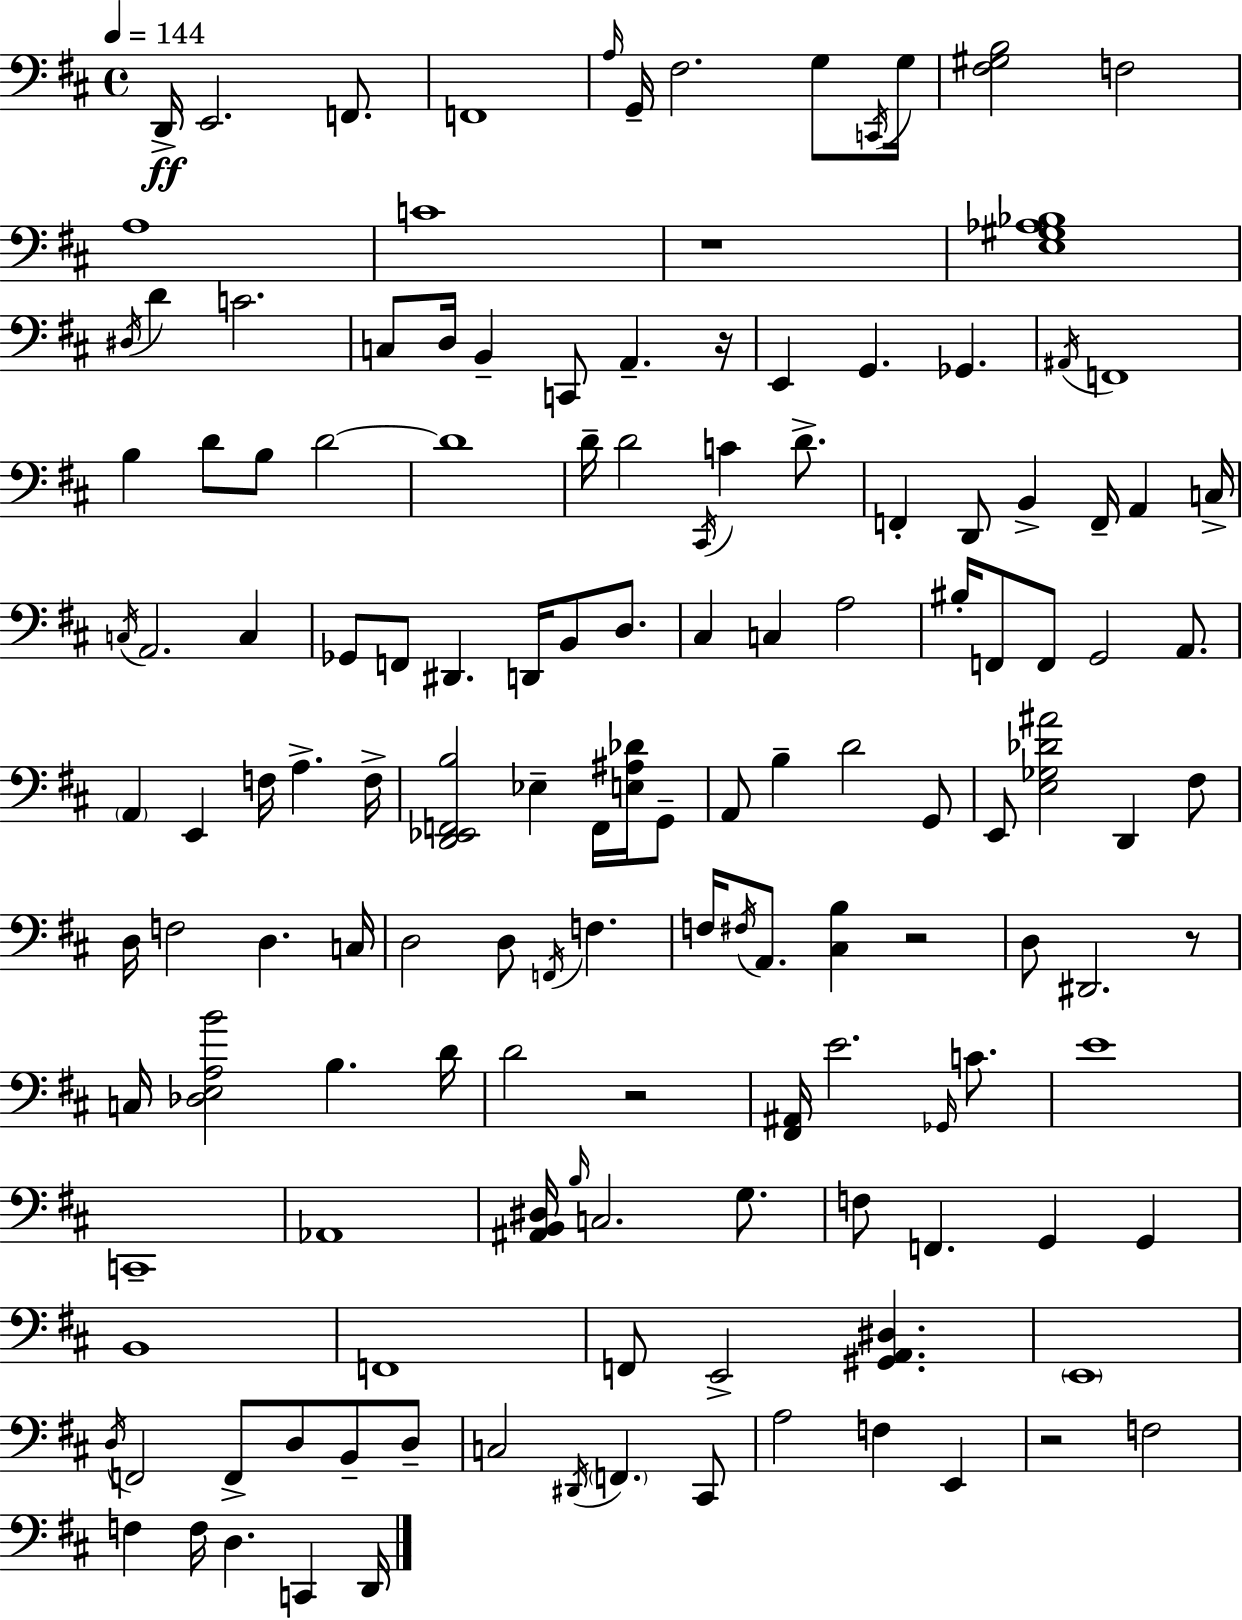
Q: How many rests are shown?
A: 6